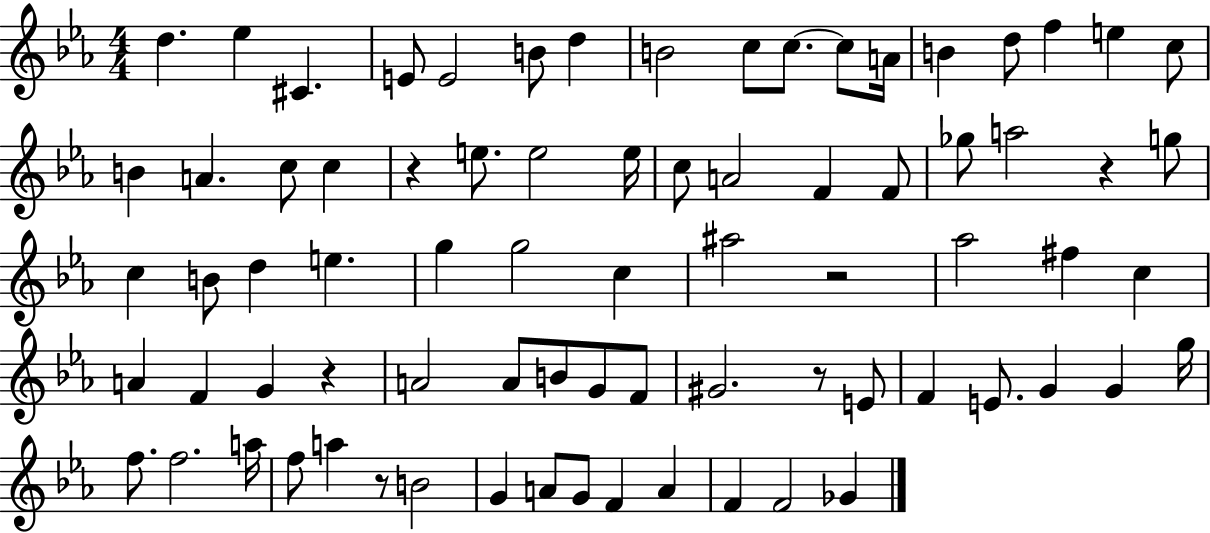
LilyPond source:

{
  \clef treble
  \numericTimeSignature
  \time 4/4
  \key ees \major
  d''4. ees''4 cis'4. | e'8 e'2 b'8 d''4 | b'2 c''8 c''8.~ c''8 a'16 | b'4 d''8 f''4 e''4 c''8 | \break b'4 a'4. c''8 c''4 | r4 e''8. e''2 e''16 | c''8 a'2 f'4 f'8 | ges''8 a''2 r4 g''8 | \break c''4 b'8 d''4 e''4. | g''4 g''2 c''4 | ais''2 r2 | aes''2 fis''4 c''4 | \break a'4 f'4 g'4 r4 | a'2 a'8 b'8 g'8 f'8 | gis'2. r8 e'8 | f'4 e'8. g'4 g'4 g''16 | \break f''8. f''2. a''16 | f''8 a''4 r8 b'2 | g'4 a'8 g'8 f'4 a'4 | f'4 f'2 ges'4 | \break \bar "|."
}